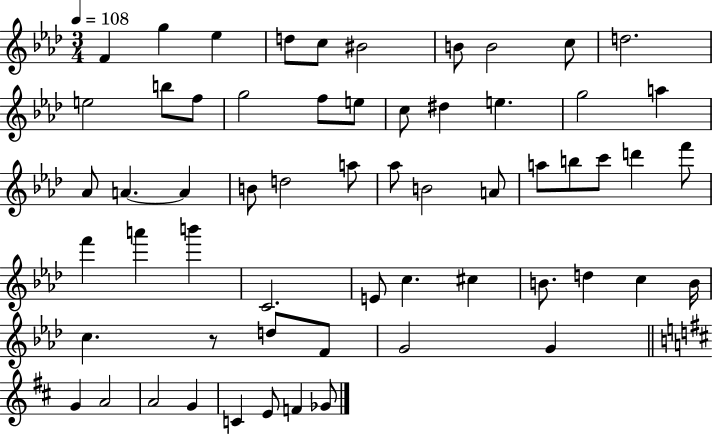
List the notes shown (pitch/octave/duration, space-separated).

F4/q G5/q Eb5/q D5/e C5/e B#4/h B4/e B4/h C5/e D5/h. E5/h B5/e F5/e G5/h F5/e E5/e C5/e D#5/q E5/q. G5/h A5/q Ab4/e A4/q. A4/q B4/e D5/h A5/e Ab5/e B4/h A4/e A5/e B5/e C6/e D6/q F6/e F6/q A6/q B6/q C4/h. E4/e C5/q. C#5/q B4/e. D5/q C5/q B4/s C5/q. R/e D5/e F4/e G4/h G4/q G4/q A4/h A4/h G4/q C4/q E4/e F4/q Gb4/e